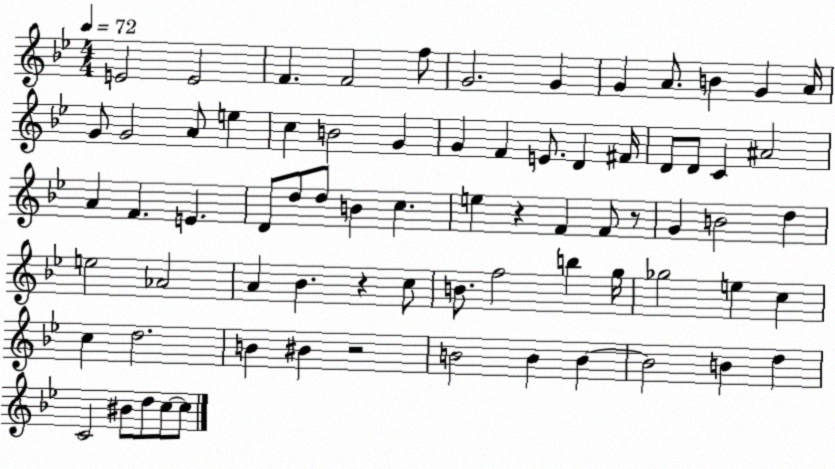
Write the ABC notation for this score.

X:1
T:
M:4/4
L:1/8
Q:1/4=72
K:Bb
=E4 =E4 | F3 F4 f | G6 G2 | G2 A3/2 =B2 G2 A/2 |
G G4 A =e2 | c2 =B4 G2 | G2 F2 =E3/2 D2 ^F/2 | D D C2 ^A4 |
A2 F3 =E3 | D d d =B2 c3 | =e2 z2 F2 F z | G2 =B4 d2 |
=e4 _A4 | A2 B3 z2 c | =B3/2 f4 =b2 g/2 | _g4 =e2 c2 |
c2 d6 | =B2 ^B2 z4 | =B4 =B2 =B2- | =B4 =B2 d2 |
C4 ^B d c- c |]